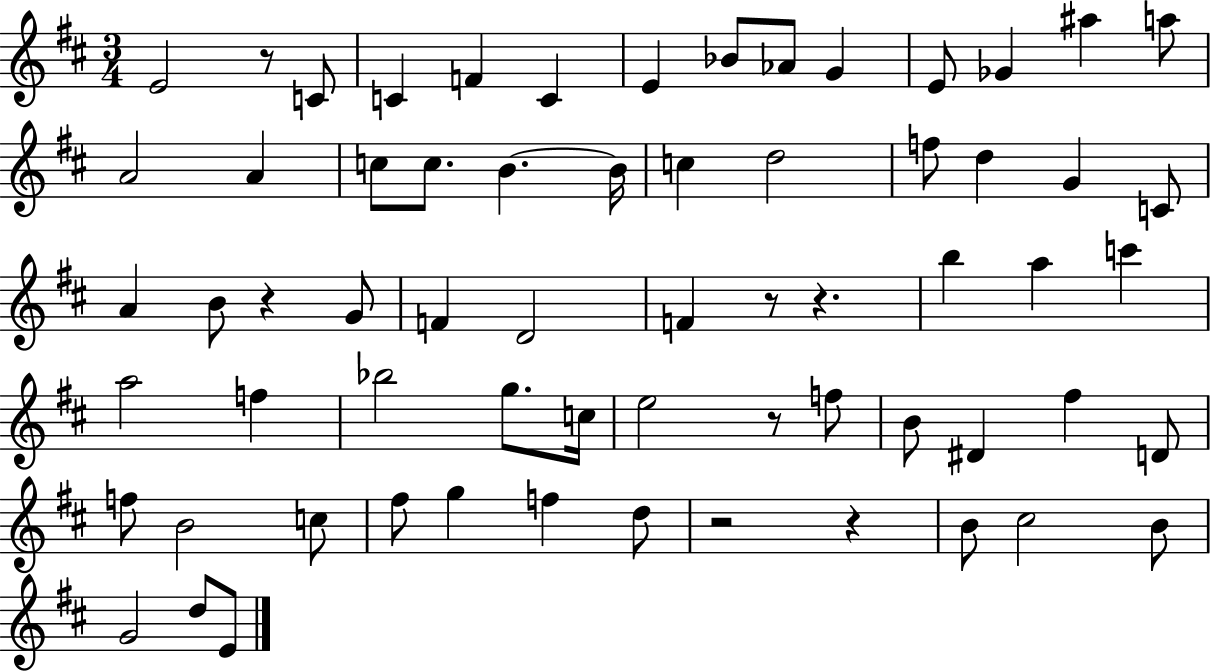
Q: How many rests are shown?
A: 7